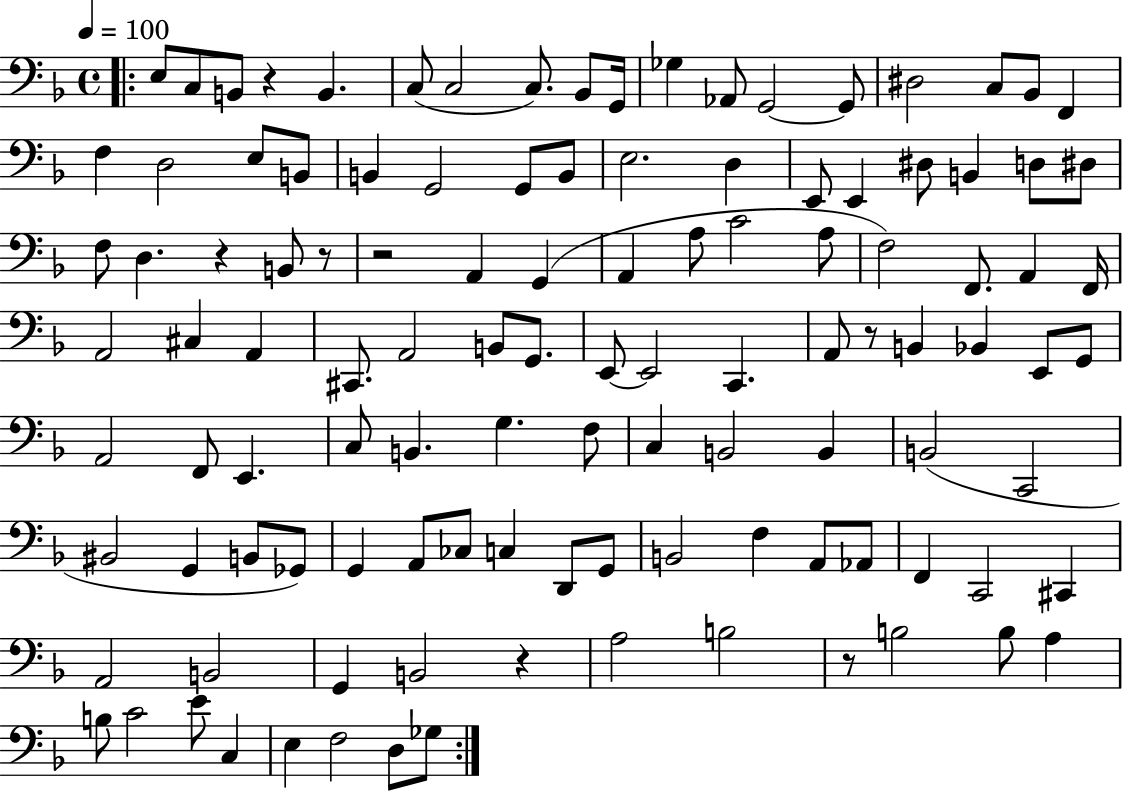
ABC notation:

X:1
T:
M:C
L:1/8
Q:1/4=100
K:F clef=bass
|: E, C, =B,, z2 =B,,3 | (C, C,4 C,3/2) B,, G,,/2 | _G,2 _A,, =G,,4- =G,, | ^D,4 C, B,, F,,2 |
F,2 D,4 E, =B,, | =B,,2 G,,4 G,, =B,, | E,6 D,2 | E,, E,,2 ^D, =B,,2 =D, ^D, |
F, D,3 z2 =B,, z | z4 A,,2 (G,,2 | A,,2 A, C4 A, | F,4) F,,3/2 A,,2 F,,/2 |
A,,4 ^C,2 A,,2 | ^C,,3/2 A,,4 =B,, G,,3/2 | E,,- E,,4 C,,3 | A,, z =B,,2 _B,,2 E,, G,, |
A,,4 F,, E,,3 | C, =B,,3 G,3 F, | C,2 =B,,4 =B,,2 | (=B,,4 C,,4 |
^B,,4 G,,2 =B,, _G,,) | G,,2 A,, _C, =C,2 D,, G,, | =B,,4 F,2 A,, _A,, | F,,2 C,,4 ^C,,2 |
A,,4 =B,,4 | G,,2 =B,,4 z2 | A,4 =B,4 | z =B,4 =B, A,2 |
=B, C4 E C,2 | E,2 F,4 D, _G, :|